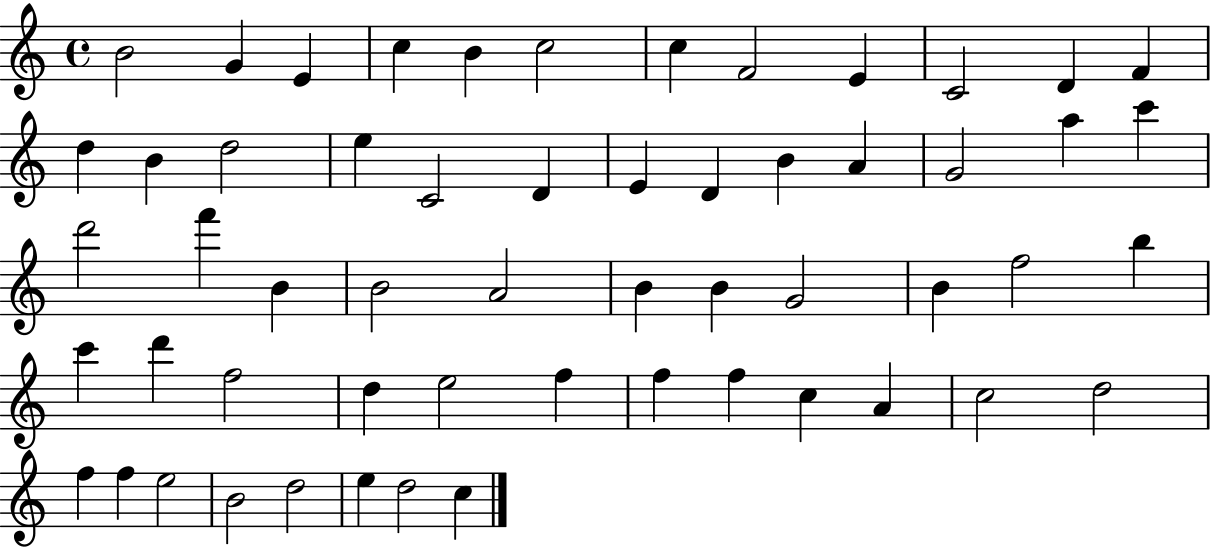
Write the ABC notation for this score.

X:1
T:
M:C
L:1/8
K:C
B4 G2 E2 | c2 B2 c4 | c2 F4 E2 | C4 D2 F2 |
d2 B2 d4 | e2 C4 D2 | E2 D2 B2 A2 | G4 a2 c'2 |
d'4 f'2 B2 | B4 A4 | B2 B2 G4 | B2 f4 b2 |
c'2 d'2 f4 | d2 e4 f2 | f2 f2 c2 A2 | c4 d4 |
f2 f2 e4 | B4 d4 | e2 d4 c2 |]